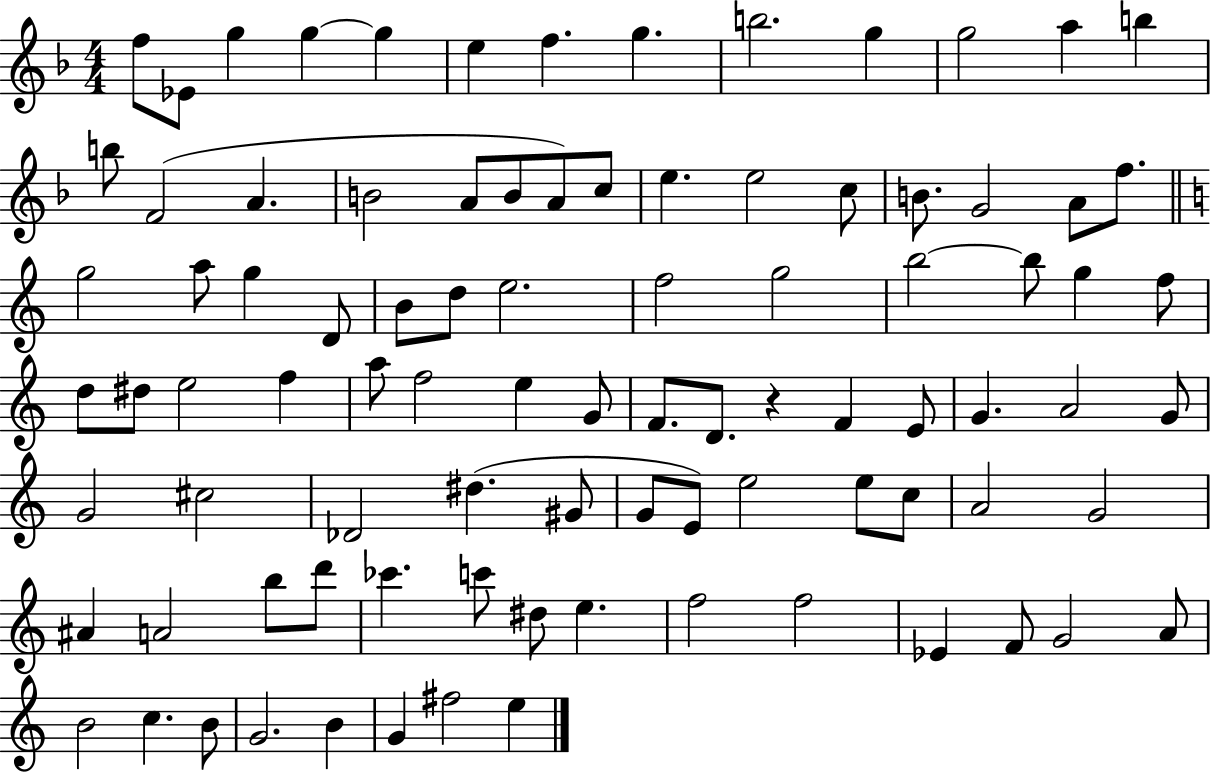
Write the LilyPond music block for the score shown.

{
  \clef treble
  \numericTimeSignature
  \time 4/4
  \key f \major
  f''8 ees'8 g''4 g''4~ g''4 | e''4 f''4. g''4. | b''2. g''4 | g''2 a''4 b''4 | \break b''8 f'2( a'4. | b'2 a'8 b'8 a'8) c''8 | e''4. e''2 c''8 | b'8. g'2 a'8 f''8. | \break \bar "||" \break \key c \major g''2 a''8 g''4 d'8 | b'8 d''8 e''2. | f''2 g''2 | b''2~ b''8 g''4 f''8 | \break d''8 dis''8 e''2 f''4 | a''8 f''2 e''4 g'8 | f'8. d'8. r4 f'4 e'8 | g'4. a'2 g'8 | \break g'2 cis''2 | des'2 dis''4.( gis'8 | g'8 e'8) e''2 e''8 c''8 | a'2 g'2 | \break ais'4 a'2 b''8 d'''8 | ces'''4. c'''8 dis''8 e''4. | f''2 f''2 | ees'4 f'8 g'2 a'8 | \break b'2 c''4. b'8 | g'2. b'4 | g'4 fis''2 e''4 | \bar "|."
}